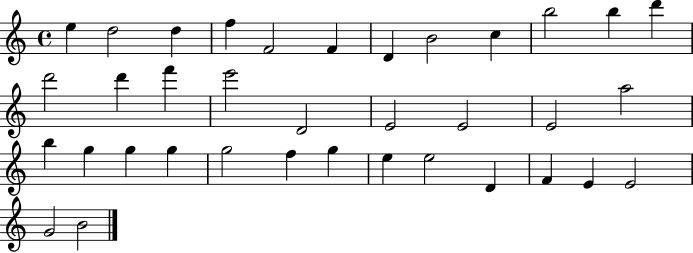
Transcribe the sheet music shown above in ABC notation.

X:1
T:
M:C
L:1/8
K:C
e2 d4 d2 | f2 F4 F2 | D2 B4 c2 | b4 b2 d'2 |
d'4 d'2 f'2 | e'4 D4 | E4 E4 | E4 a4 |
b2 g2 g2 g2 | g4 f2 g2 | e2 e4 D2 | F2 E2 E4 |
G4 B4 |]